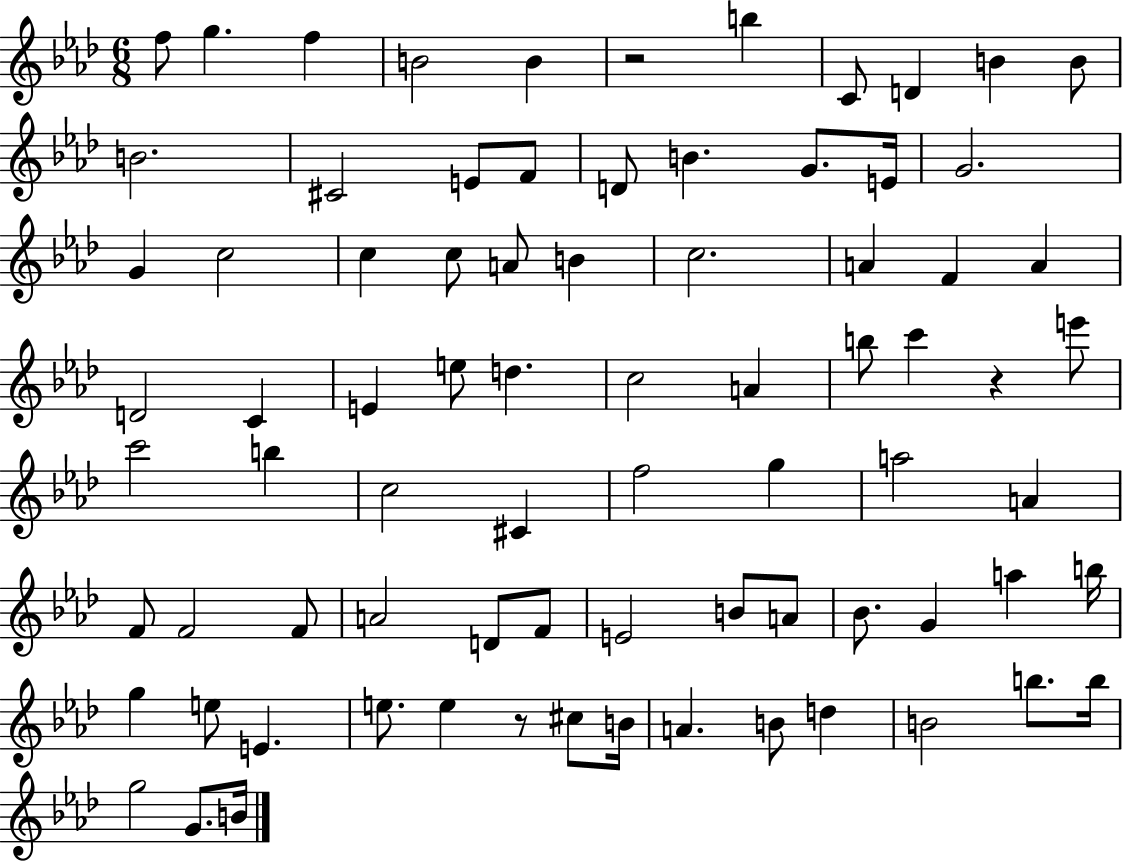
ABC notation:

X:1
T:
M:6/8
L:1/8
K:Ab
f g3 f2 | =B4 =B2 | z4 =b2 | C =D2 =B2 =B |
=B6 | ^C4 =E F | =D =B3 G3/2 =E/2 | G6 |
G2 c4 | c2 c =A =B2 | c6 | =A2 F2 =A2 |
=D4 C2 | =E2 =e =d3 | c4 =A2 | =b c'2 z2 =e' |
c'4 =b2 | c4 ^C2 | f4 g2 | =a4 =A2 |
F F4 F | =A4 =D F | =E4 =B =A | B3/2 G2 =a2 =b/2 |
g2 =e =E3 | =e3/2 =e2 z ^c =B/2 | =A3 =B =d2 | =B4 =b3/2 =b/2 |
g4 G3/2 =B/2 |]